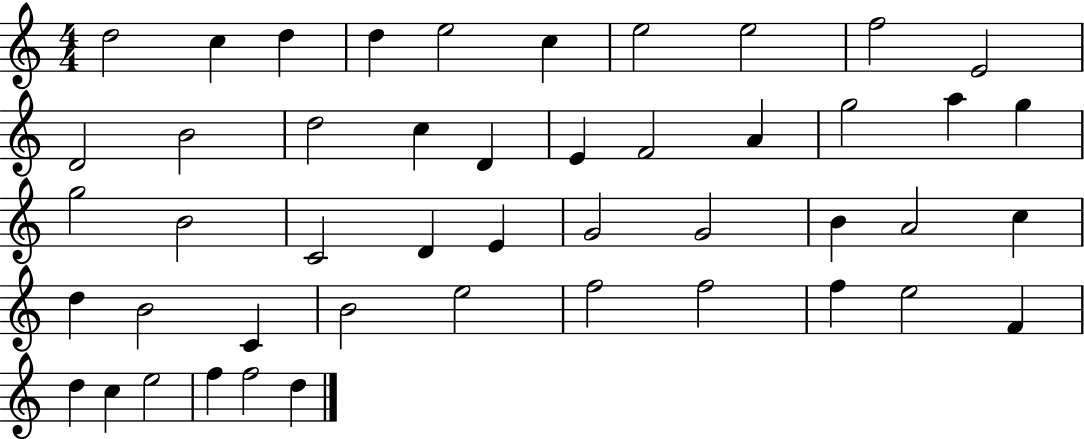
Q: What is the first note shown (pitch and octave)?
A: D5